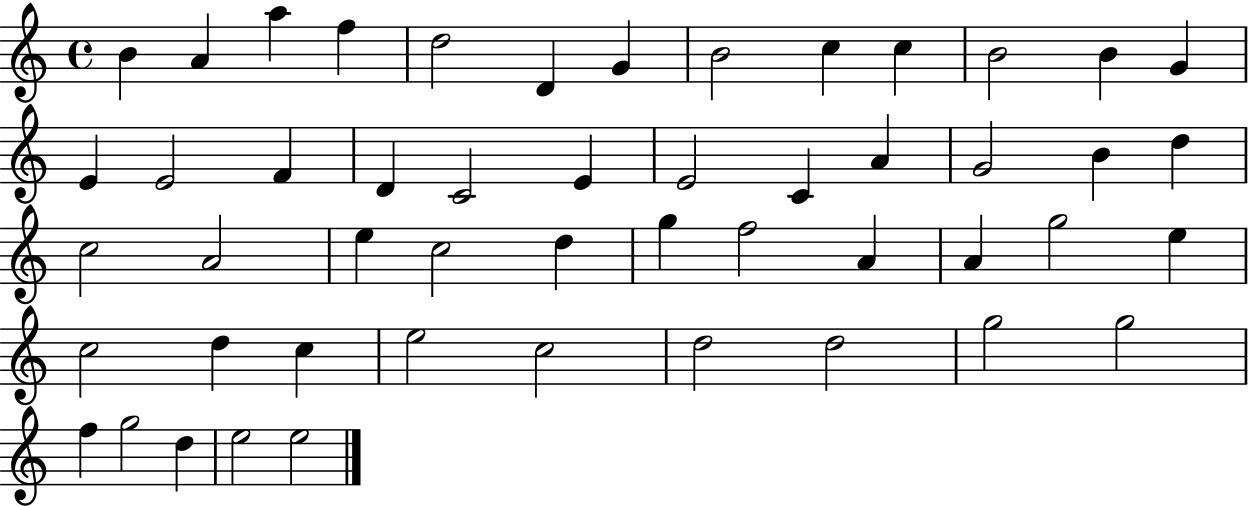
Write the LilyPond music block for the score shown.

{
  \clef treble
  \time 4/4
  \defaultTimeSignature
  \key c \major
  b'4 a'4 a''4 f''4 | d''2 d'4 g'4 | b'2 c''4 c''4 | b'2 b'4 g'4 | \break e'4 e'2 f'4 | d'4 c'2 e'4 | e'2 c'4 a'4 | g'2 b'4 d''4 | \break c''2 a'2 | e''4 c''2 d''4 | g''4 f''2 a'4 | a'4 g''2 e''4 | \break c''2 d''4 c''4 | e''2 c''2 | d''2 d''2 | g''2 g''2 | \break f''4 g''2 d''4 | e''2 e''2 | \bar "|."
}